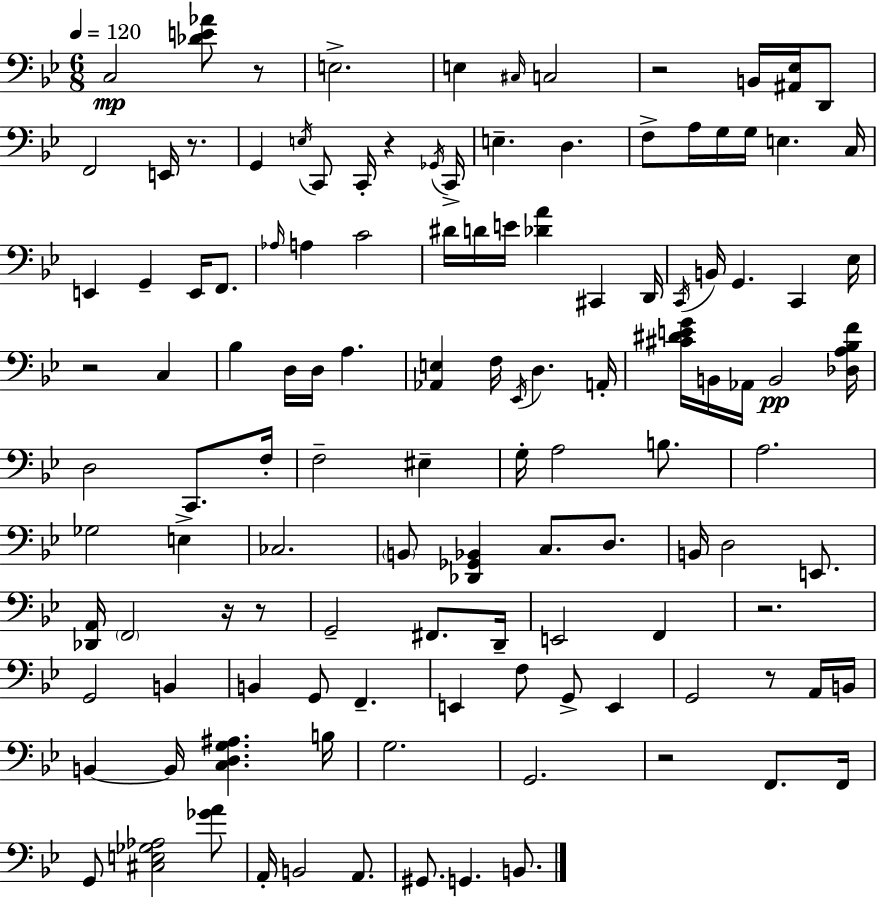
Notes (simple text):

C3/h [Db4,E4,Ab4]/e R/e E3/h. E3/q {C#3/s} C3/h R/h B2/s [A#2,Eb3]/s D2/e F2/h E2/s R/e. G2/q {E3/s} C2/e C2/s R/q {Gb2/s} C2/s E3/q. D3/q. F3/e A3/s G3/s G3/s E3/q. C3/s E2/q G2/q E2/s F2/e. {Ab3/s} A3/q C4/h D#4/s D4/s E4/s [Db4,A4]/q C#2/q D2/s {C2/s} B2/s G2/q. C2/q Eb3/s R/h C3/q Bb3/q D3/s D3/s A3/q. [Ab2,E3]/q F3/s {Eb2/s} D3/q. A2/s [C#4,D#4,E4,G4]/s B2/s Ab2/s B2/h [Db3,A3,Bb3,F4]/s D3/h C2/e. F3/s F3/h E#3/q G3/s A3/h B3/e. A3/h. Gb3/h E3/q Cb3/h. B2/e [Db2,Gb2,Bb2]/q C3/e. D3/e. B2/s D3/h E2/e. [Db2,A2]/s F2/h R/s R/e G2/h F#2/e. D2/s E2/h F2/q R/h. G2/h B2/q B2/q G2/e F2/q. E2/q F3/e G2/e E2/q G2/h R/e A2/s B2/s B2/q B2/s [C3,D3,G3,A#3]/q. B3/s G3/h. G2/h. R/h F2/e. F2/s G2/e [C#3,E3,Gb3,Ab3]/h [Gb4,A4]/e A2/s B2/h A2/e. G#2/e. G2/q. B2/e.